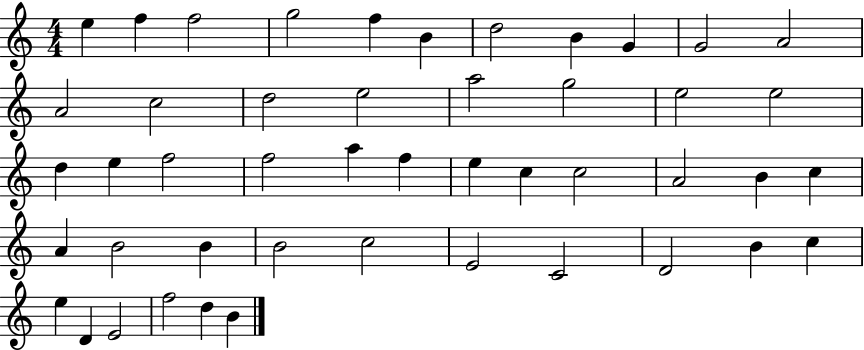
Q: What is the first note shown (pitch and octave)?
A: E5